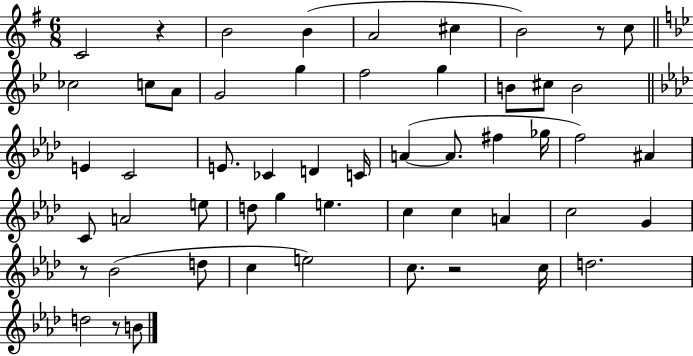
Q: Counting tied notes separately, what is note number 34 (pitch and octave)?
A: G5